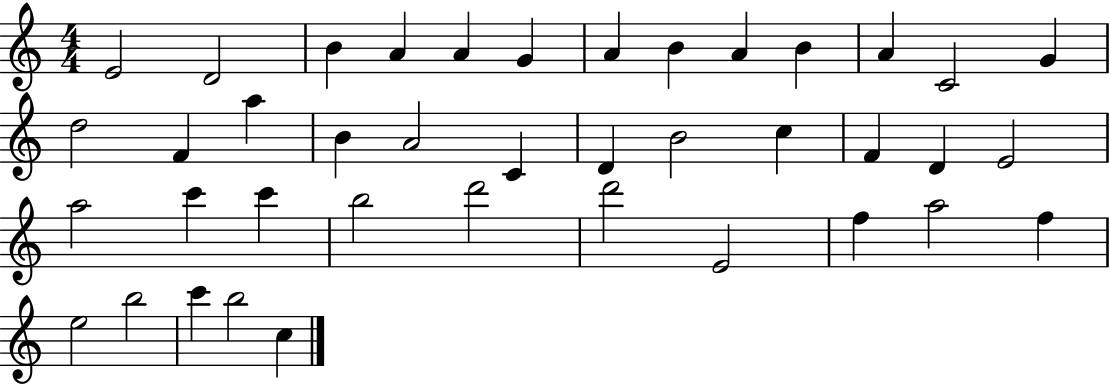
X:1
T:
M:4/4
L:1/8
K:C
E4 D4 | B2 A2 A2 G2 | A2 B2 A2 B2 | A2 C4 G2 |
d4 F2 a2 | B2 A4 C2 | D2 B4 c2 | F2 D2 E4 |
a4 c'2 c'2 | b4 d'4 | d'4 E4 | f2 a4 f2 |
e4 b4 | c'2 b4 c2 |]